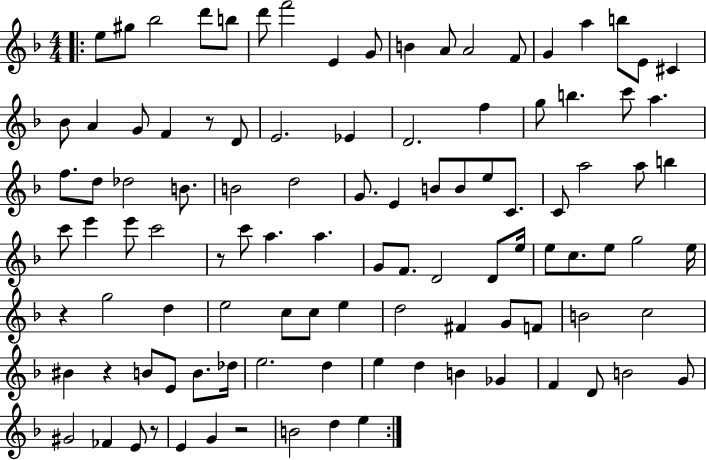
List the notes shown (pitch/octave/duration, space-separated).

E5/e G#5/e Bb5/h D6/e B5/e D6/e F6/h E4/q G4/e B4/q A4/e A4/h F4/e G4/q A5/q B5/e E4/e C#4/q Bb4/e A4/q G4/e F4/q R/e D4/e E4/h. Eb4/q D4/h. F5/q G5/e B5/q. C6/e A5/q. F5/e. D5/e Db5/h B4/e. B4/h D5/h G4/e. E4/q B4/e B4/e E5/e C4/e. C4/e A5/h A5/e B5/q C6/e E6/q E6/e C6/h R/e C6/e A5/q. A5/q. G4/e F4/e. D4/h D4/e E5/s E5/e C5/e. E5/e G5/h E5/s R/q G5/h D5/q E5/h C5/e C5/e E5/q D5/h F#4/q G4/e F4/e B4/h C5/h B#4/q R/q B4/e E4/e B4/e. Db5/s E5/h. D5/q E5/q D5/q B4/q Gb4/q F4/q D4/e B4/h G4/e G#4/h Fb4/q E4/e R/e E4/q G4/q R/h B4/h D5/q E5/q